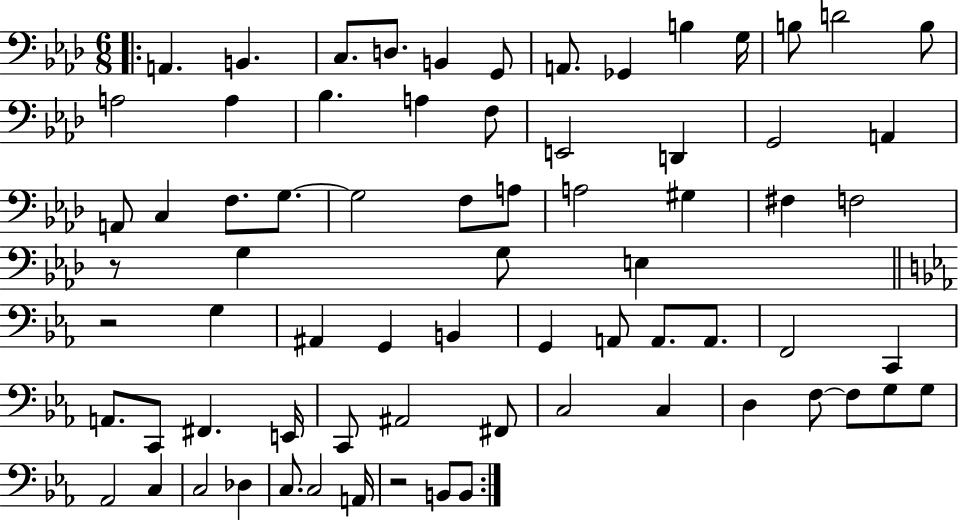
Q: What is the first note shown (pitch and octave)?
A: A2